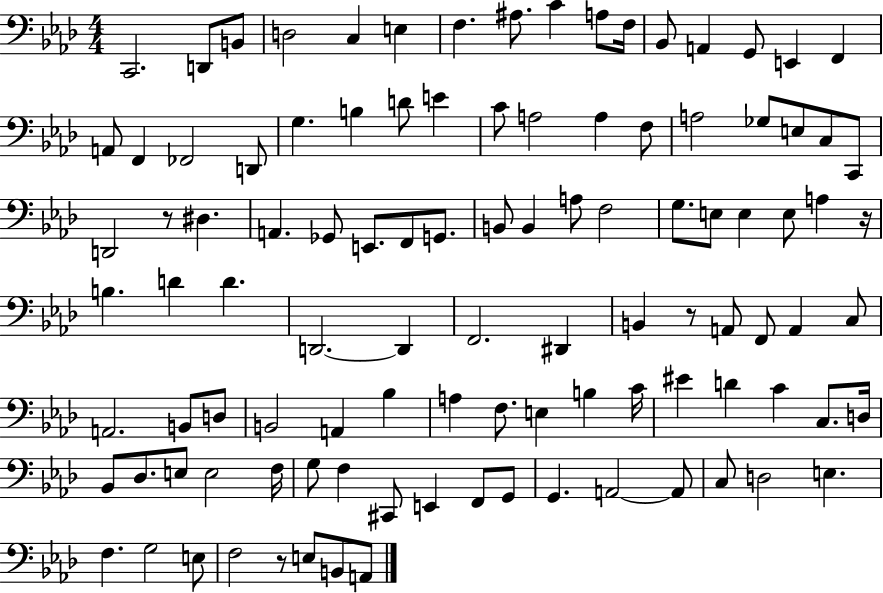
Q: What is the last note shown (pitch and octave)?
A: A2